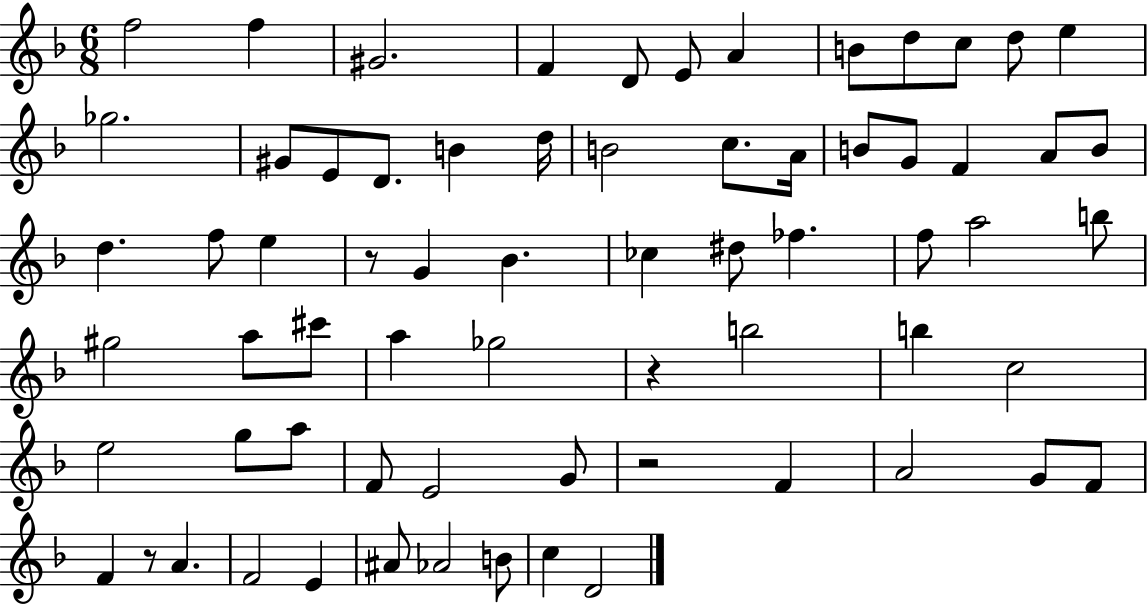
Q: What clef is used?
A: treble